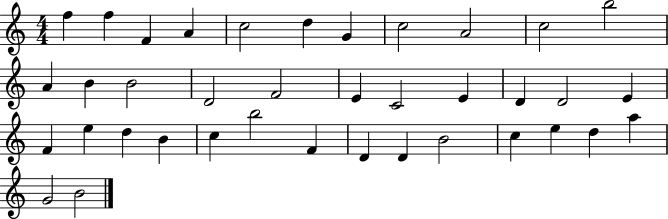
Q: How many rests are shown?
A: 0